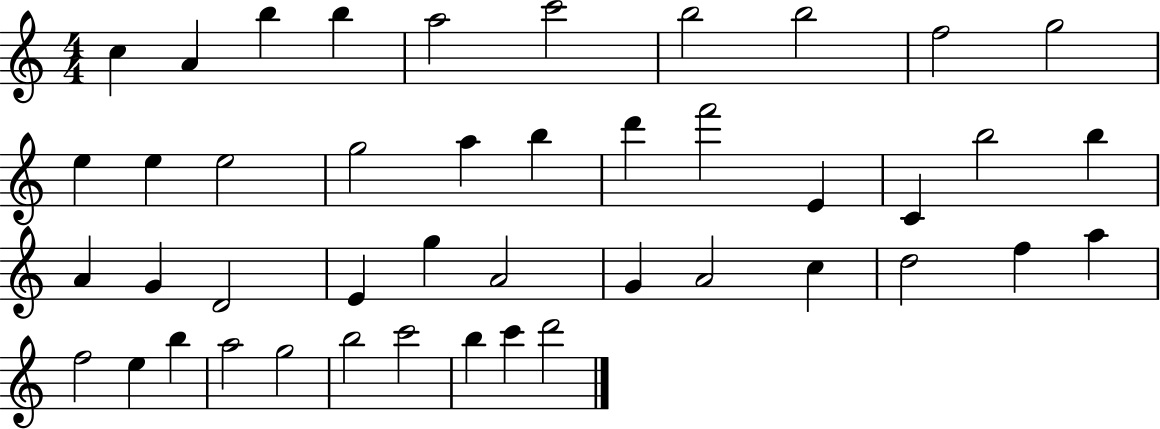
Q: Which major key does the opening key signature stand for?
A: C major